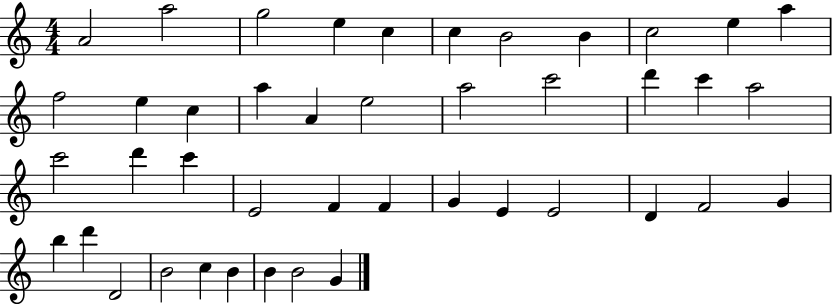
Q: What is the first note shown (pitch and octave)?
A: A4